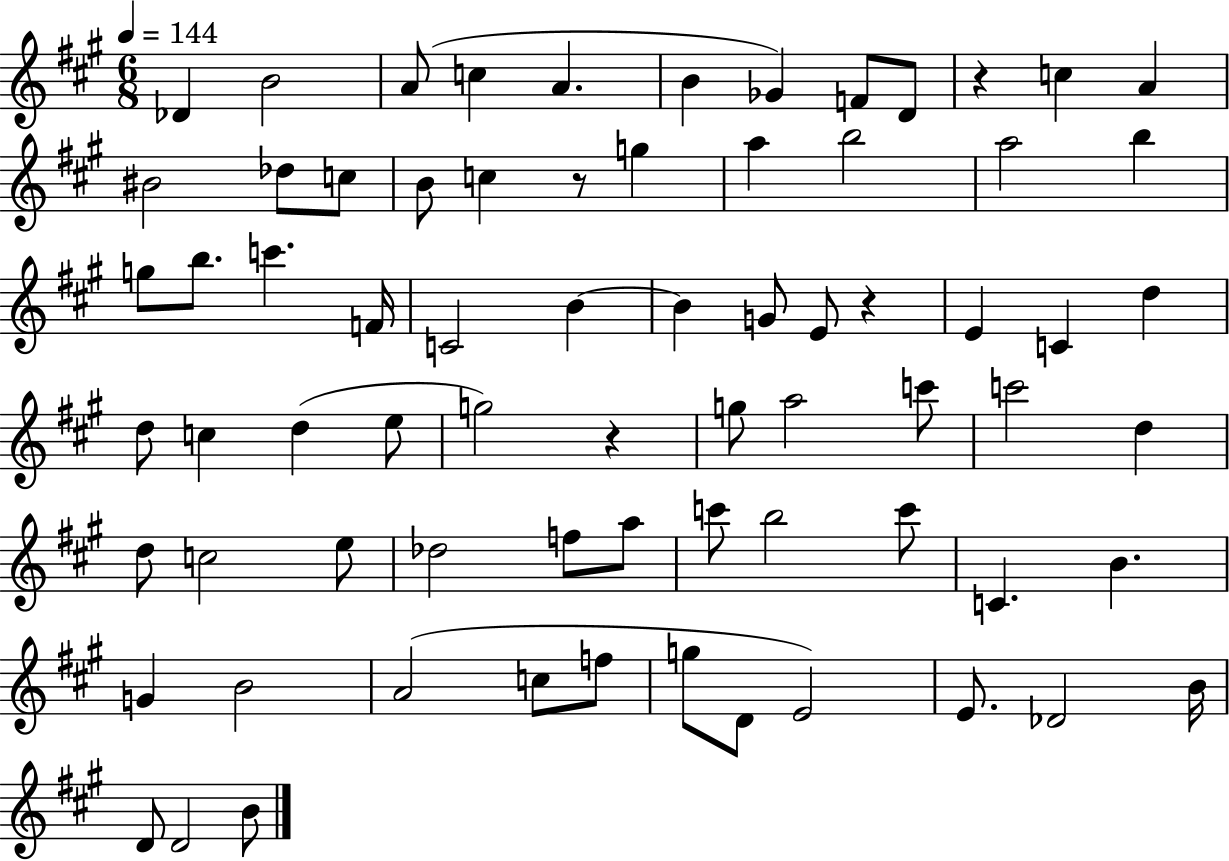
{
  \clef treble
  \numericTimeSignature
  \time 6/8
  \key a \major
  \tempo 4 = 144
  des'4 b'2 | a'8( c''4 a'4. | b'4 ges'4) f'8 d'8 | r4 c''4 a'4 | \break bis'2 des''8 c''8 | b'8 c''4 r8 g''4 | a''4 b''2 | a''2 b''4 | \break g''8 b''8. c'''4. f'16 | c'2 b'4~ | b'4 g'8 e'8 r4 | e'4 c'4 d''4 | \break d''8 c''4 d''4( e''8 | g''2) r4 | g''8 a''2 c'''8 | c'''2 d''4 | \break d''8 c''2 e''8 | des''2 f''8 a''8 | c'''8 b''2 c'''8 | c'4. b'4. | \break g'4 b'2 | a'2( c''8 f''8 | g''8 d'8 e'2) | e'8. des'2 b'16 | \break d'8 d'2 b'8 | \bar "|."
}